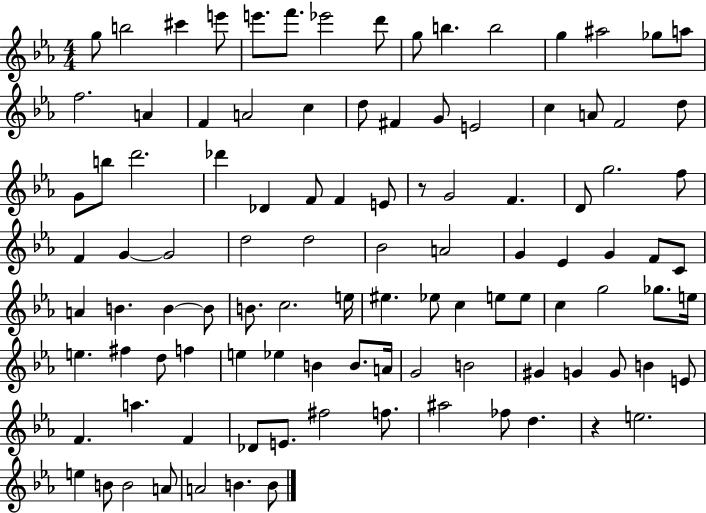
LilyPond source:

{
  \clef treble
  \numericTimeSignature
  \time 4/4
  \key ees \major
  g''8 b''2 cis'''4 e'''8 | e'''8. f'''8. ees'''2 d'''8 | g''8 b''4. b''2 | g''4 ais''2 ges''8 a''8 | \break f''2. a'4 | f'4 a'2 c''4 | d''8 fis'4 g'8 e'2 | c''4 a'8 f'2 d''8 | \break g'8 b''8 d'''2. | des'''4 des'4 f'8 f'4 e'8 | r8 g'2 f'4. | d'8 g''2. f''8 | \break f'4 g'4~ g'2 | d''2 d''2 | bes'2 a'2 | g'4 ees'4 g'4 f'8 c'8 | \break a'4 b'4. b'4~ b'8 | b'8. c''2. e''16 | eis''4. ees''8 c''4 e''8 e''8 | c''4 g''2 ges''8. e''16 | \break e''4. fis''4 d''8 f''4 | e''4 ees''4 b'4 b'8. a'16 | g'2 b'2 | gis'4 g'4 g'8 b'4 e'8 | \break f'4. a''4. f'4 | des'8 e'8. fis''2 f''8. | ais''2 fes''8 d''4. | r4 e''2. | \break e''4 b'8 b'2 a'8 | a'2 b'4. b'8 | \bar "|."
}